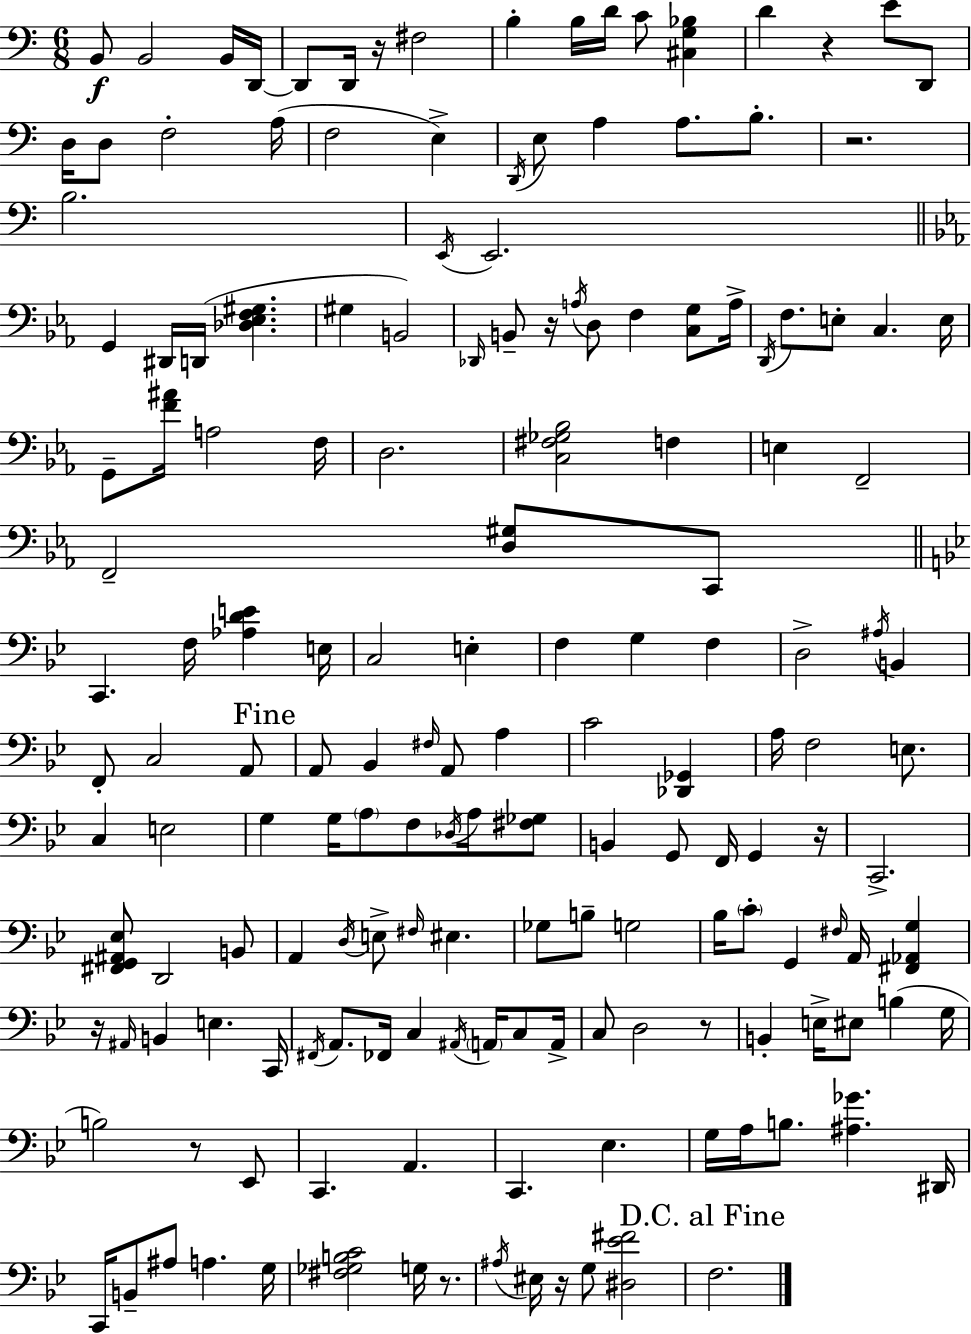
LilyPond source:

{
  \clef bass
  \numericTimeSignature
  \time 6/8
  \key c \major
  b,8\f b,2 b,16 d,16~ | d,8 d,16 r16 fis2 | b4-. b16 d'16 c'8 <cis g bes>4 | d'4 r4 e'8 d,8 | \break d16 d8 f2-. a16( | f2 e4->) | \acciaccatura { d,16 } e8 a4 a8. b8.-. | r2. | \break b2. | \acciaccatura { e,16 } e,2. | \bar "||" \break \key c \minor g,4 dis,16 d,16( <des ees f gis>4. | gis4 b,2) | \grace { des,16 } b,8-- r16 \acciaccatura { a16 } d8 f4 <c g>8 a16-> | \acciaccatura { d,16 } f8. e8-. c4. e16 | \break g,8-- <f' ais'>16 a2 f16 | d2. | <c fis ges bes>2 f4 | e4 f,2-- | \break f,2-- <d gis>8 c,8 | \bar "||" \break \key g \minor c,4. f16 <aes d' e'>4 e16 | c2 e4-. | f4 g4 f4 | d2-> \acciaccatura { ais16 } b,4 | \break f,8-. c2 a,8 | \once \override Score.RehearsalMark.break-visibility = #begin-of-line-invisible \once \override Score.RehearsalMark.self-alignment-X = #RIGHT \mark "Fine" a,8 bes,4 \grace { fis16 } a,8 a4 | c'2 <des, ges,>4 | a16 f2 e8. | \break c4 e2 | g4 g16 \parenthesize a8 f8 \acciaccatura { des16 } a16 <fis ges>8 | b,4 g,8 f,16 g,4 r16 | c,2.-> | \break <fis, g, ais, ees>8 d,2 b,8 | a,4 \acciaccatura { d16 } e8-> \grace { fis16 } eis4. | ges8 b8-- g2 | bes16 \parenthesize c'8-. g,4 \grace { fis16 } a,16 <fis, aes, g>4 | \break r16 \grace { ais,16 } b,4 e4. c,16 | \acciaccatura { fis,16 } a,8. fes,16 c4 \acciaccatura { ais,16 } \parenthesize a,16 c8 a,16-> | c8 d2 r8 | b,4-. e16-> eis8 b4( g16 | \break b2) r8 ees,8 | c,4. a,4. | c,4. ees4. | g16 a16 b8. <ais ges'>4. dis,16 | \break c,16 b,8-- ais8 a4. g16 | <fis ges b c'>2 g16 r8. | \acciaccatura { ais16 } eis16 r16 g8 <dis ees' fis'>2 | f2. | \break \once \override Score.RehearsalMark.break-visibility = #begin-of-line-invisible \once \override Score.RehearsalMark.self-alignment-X = #RIGHT \mark "D.C. al Fine" \bar "|."
}